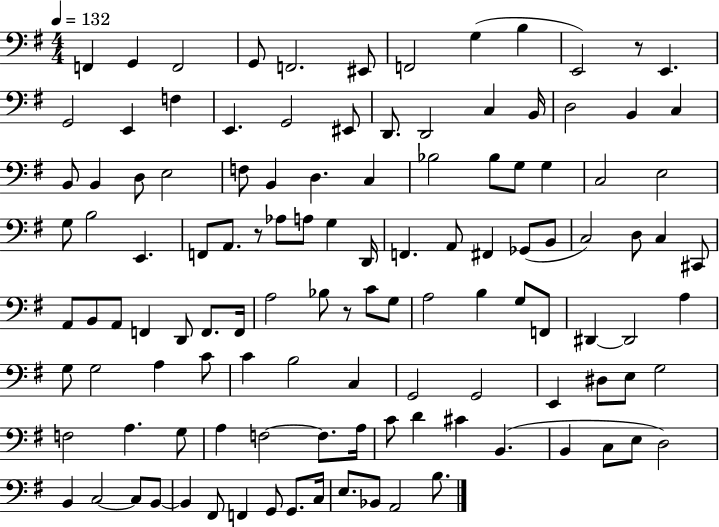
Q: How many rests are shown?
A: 3